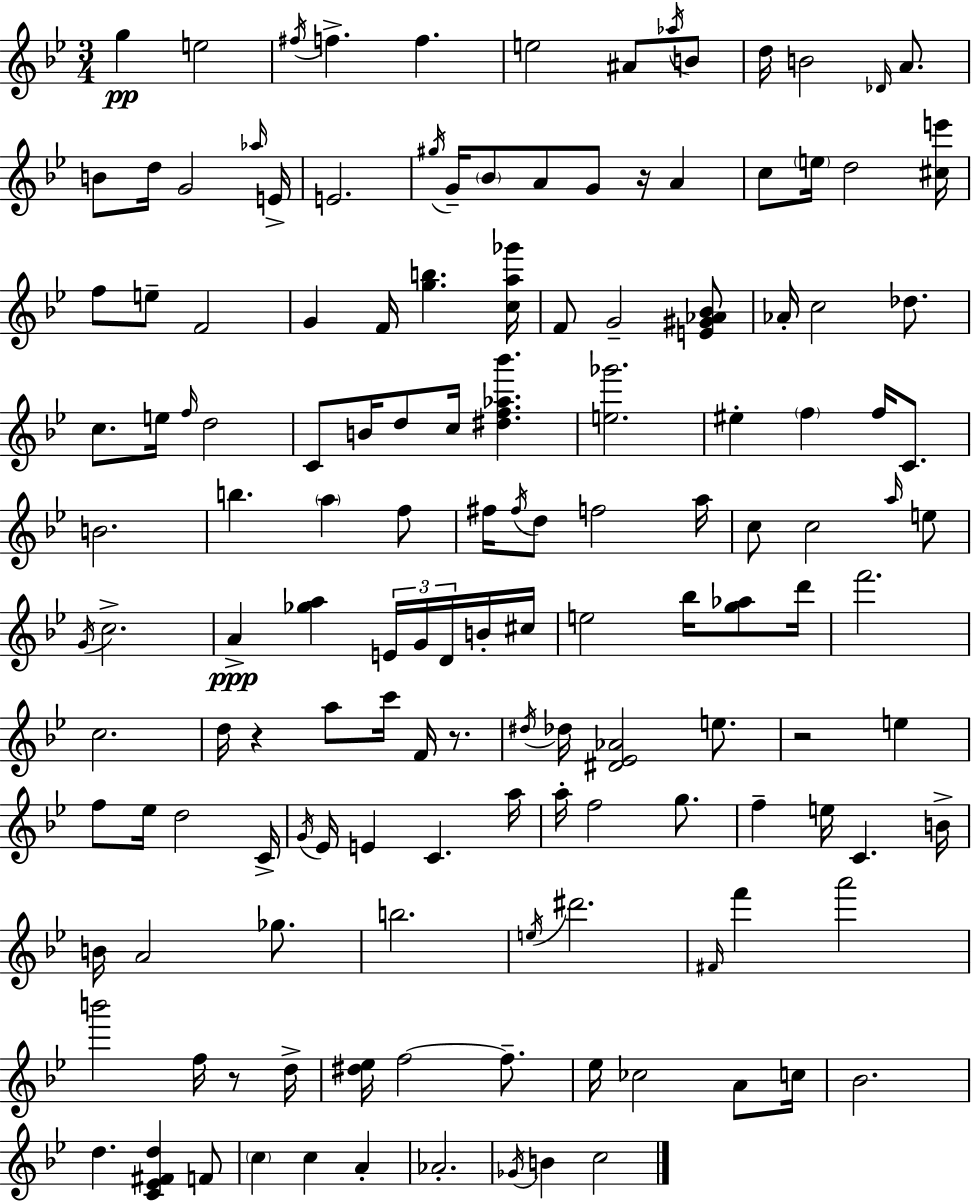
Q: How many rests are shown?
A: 5